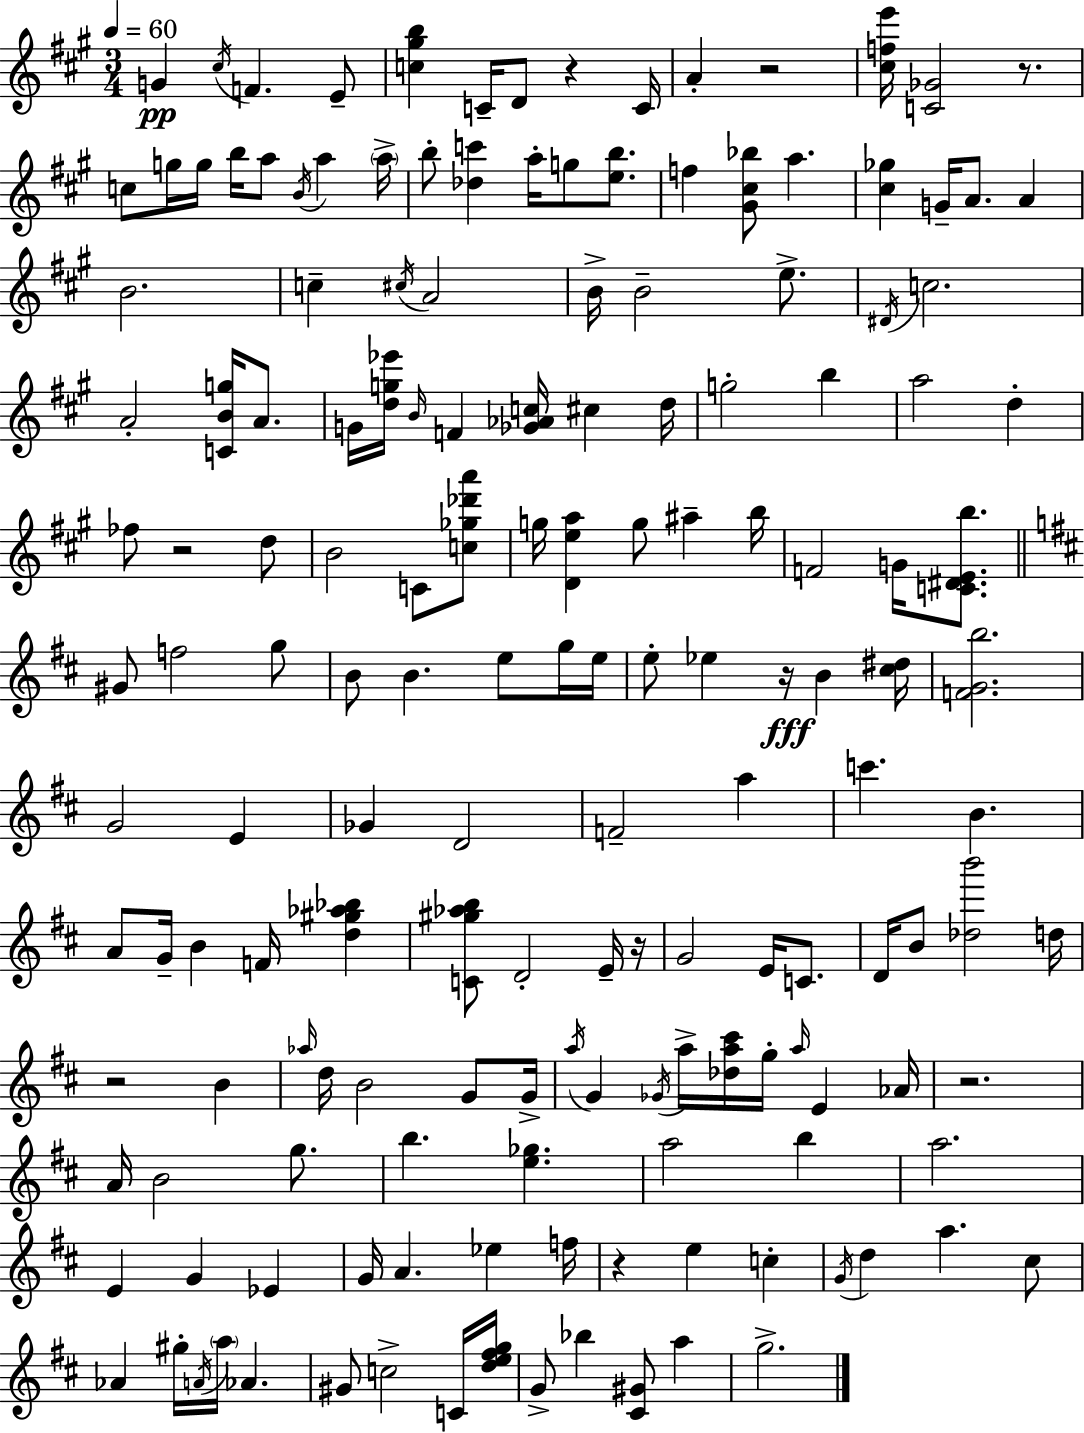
X:1
T:
M:3/4
L:1/8
Q:1/4=60
K:A
!pp!=G2 {/c/2} =F3 !tenuto!E | [=cgb]2 !tenuto!=C/2 D z2 =C/2 | .A2 z4 | [c=fe']/2 [=C_G]4 z3/2 |
=c =g/2 =g/2 b/2 a {/B/2} a2 !accent!a/2 | .b [_d=c']2 .a/2 =g [eb]3/2 | =f2 [Gc_b] a3 | [c_g]2 !tenuto!=G/2 A3/2 A2 |
B6 | !tenuto!=c2 {/^c/2} A4 | !accent!B/2 !tenuto!B4 !accent!e3/2 | {/^D/2} =c6 |
.A4 [=CB=g]/2 A3/2 | =G/2 [d=g_e']/2 {B/2} =F2 [_G_A=c]/2 ^c2 d/2 | .=g4 b2 | a4 .d2 |
_f z4 d | B4 =C [=c_g_d'a'] | =g/2 [Dea]2 =g !tenuto!^a2 b/2 | =F4 =G/2 [=C^DEb]3/2 ||
K:Bm
^G =f4 =g | B B3 e g/2 e/2 | .e _e2 !fff!z/2 B2 [c^d]/2 | [=FGb]6 |
G4 E2 | _G2 D4 | !tenuto!=F4 a2 | =c'3 B3 |
A !tenuto!G/2 B2 =F/2 [d^g_a_b]2 | [=C^g_ab] .D4 !tenuto!E/2 z/2 | G4 E/2 =C3/2 | D/2 B [_db']4 =d/2 |
z4 B2 | {_a/2} d/2 B4 G !accent!G/2 | {/a/2} G2 {/_G/2} !accent!a/2 [_dac']/2 .=g/2 {a/2} E2 _A/2 | z6 |
A/2 B4 g3/2 | b3 [e_g]3 | a4 b2 | a6 |
E2 G2 _E2 | G/2 A3 _e2 =f/2 | z2 e2 .=c2 | {/G/2} d2 a3 c |
_A2 .^g/2 {/=A/2} =a/2 _A3 | ^G !accent!=c4 =C/2 [def=g]/2 | !accent!G _b2 [C^G] a2 | !accent!g6 |]